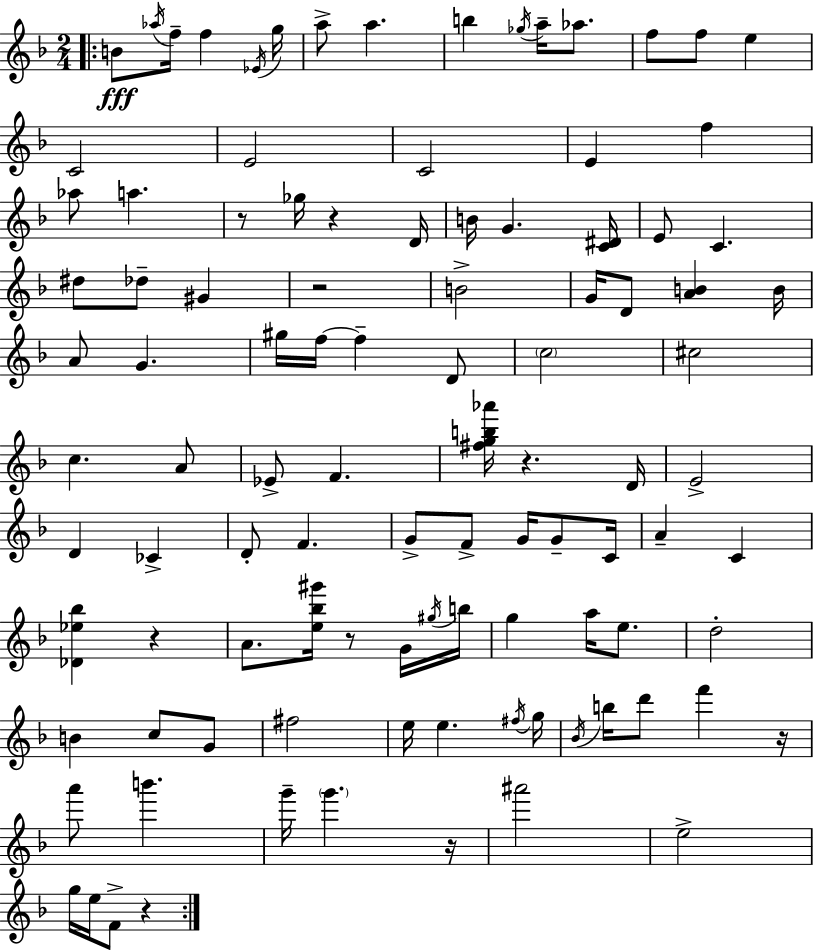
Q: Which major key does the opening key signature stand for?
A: F major